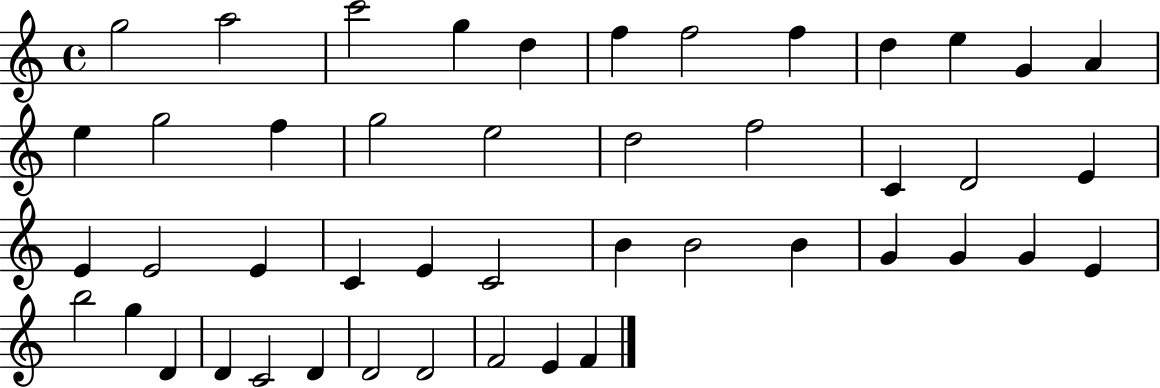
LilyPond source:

{
  \clef treble
  \time 4/4
  \defaultTimeSignature
  \key c \major
  g''2 a''2 | c'''2 g''4 d''4 | f''4 f''2 f''4 | d''4 e''4 g'4 a'4 | \break e''4 g''2 f''4 | g''2 e''2 | d''2 f''2 | c'4 d'2 e'4 | \break e'4 e'2 e'4 | c'4 e'4 c'2 | b'4 b'2 b'4 | g'4 g'4 g'4 e'4 | \break b''2 g''4 d'4 | d'4 c'2 d'4 | d'2 d'2 | f'2 e'4 f'4 | \break \bar "|."
}